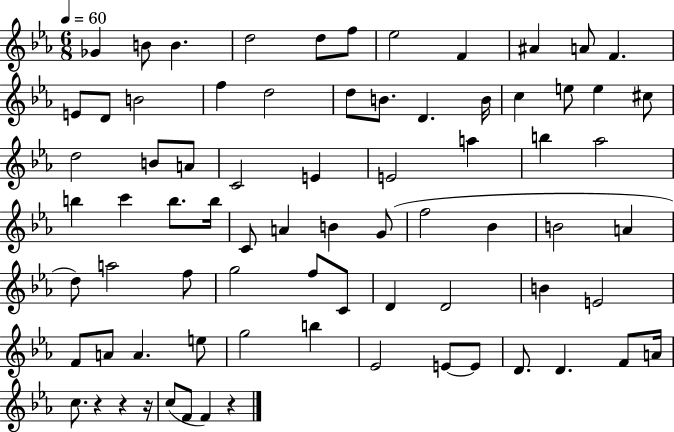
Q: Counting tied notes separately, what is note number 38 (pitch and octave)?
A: C4